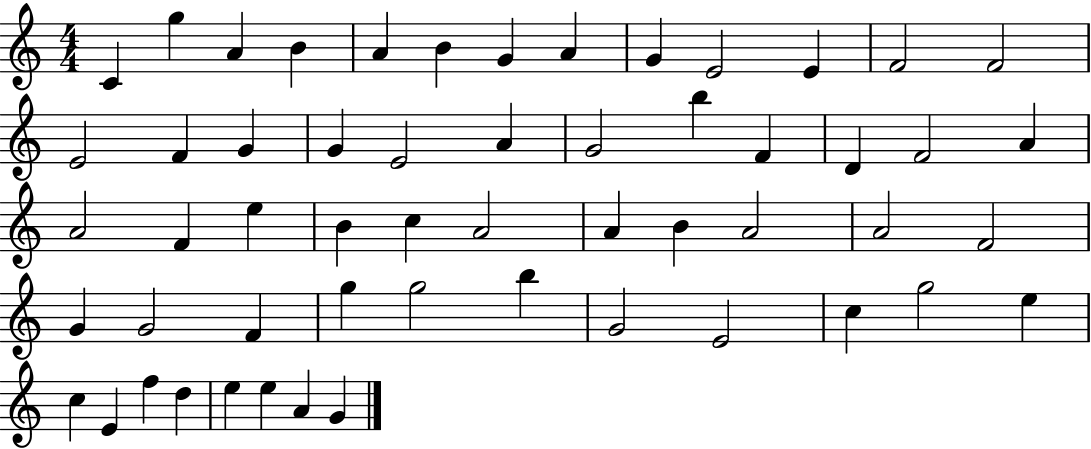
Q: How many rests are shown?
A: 0